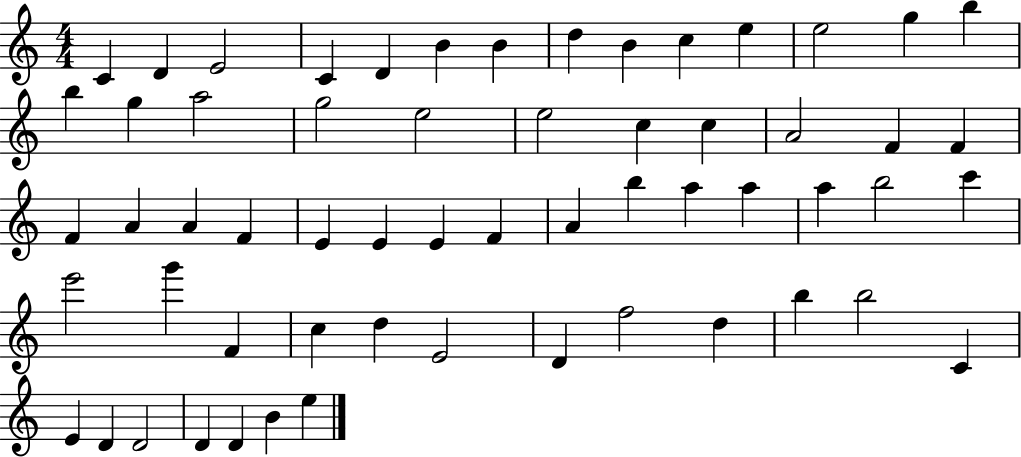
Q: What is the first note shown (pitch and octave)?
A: C4